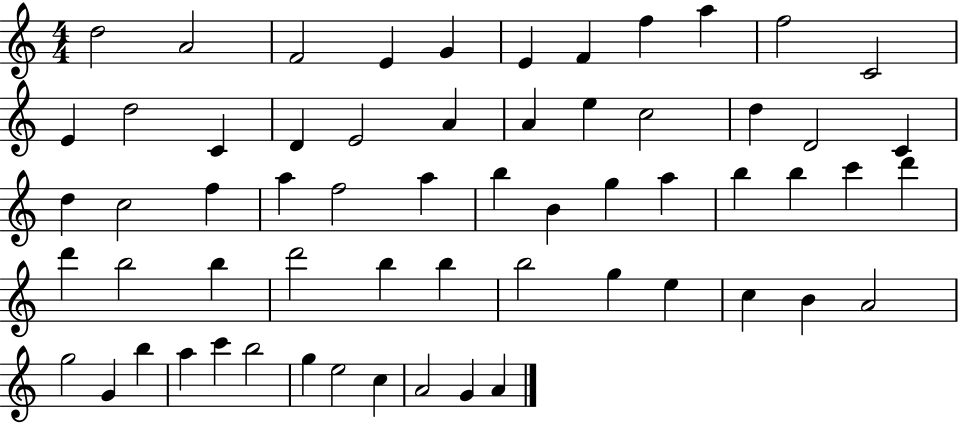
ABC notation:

X:1
T:
M:4/4
L:1/8
K:C
d4 A4 | F4 E2 G2 | E2 F2 f2 a2 | f4 C4 |
E2 d4 C2 | D2 E4 A2 | A2 e2 c4 | d2 D4 C2 |
d2 c4 f2 | a2 f4 a2 | b2 B2 g2 a2 | b2 b2 c'2 d'2 |
d'2 b4 b2 | d'4 b2 b2 | b4 g2 e2 | c2 B2 A4 |
g4 G2 b2 | a2 c'2 b4 | g2 e4 c2 | A4 G2 A2 |]